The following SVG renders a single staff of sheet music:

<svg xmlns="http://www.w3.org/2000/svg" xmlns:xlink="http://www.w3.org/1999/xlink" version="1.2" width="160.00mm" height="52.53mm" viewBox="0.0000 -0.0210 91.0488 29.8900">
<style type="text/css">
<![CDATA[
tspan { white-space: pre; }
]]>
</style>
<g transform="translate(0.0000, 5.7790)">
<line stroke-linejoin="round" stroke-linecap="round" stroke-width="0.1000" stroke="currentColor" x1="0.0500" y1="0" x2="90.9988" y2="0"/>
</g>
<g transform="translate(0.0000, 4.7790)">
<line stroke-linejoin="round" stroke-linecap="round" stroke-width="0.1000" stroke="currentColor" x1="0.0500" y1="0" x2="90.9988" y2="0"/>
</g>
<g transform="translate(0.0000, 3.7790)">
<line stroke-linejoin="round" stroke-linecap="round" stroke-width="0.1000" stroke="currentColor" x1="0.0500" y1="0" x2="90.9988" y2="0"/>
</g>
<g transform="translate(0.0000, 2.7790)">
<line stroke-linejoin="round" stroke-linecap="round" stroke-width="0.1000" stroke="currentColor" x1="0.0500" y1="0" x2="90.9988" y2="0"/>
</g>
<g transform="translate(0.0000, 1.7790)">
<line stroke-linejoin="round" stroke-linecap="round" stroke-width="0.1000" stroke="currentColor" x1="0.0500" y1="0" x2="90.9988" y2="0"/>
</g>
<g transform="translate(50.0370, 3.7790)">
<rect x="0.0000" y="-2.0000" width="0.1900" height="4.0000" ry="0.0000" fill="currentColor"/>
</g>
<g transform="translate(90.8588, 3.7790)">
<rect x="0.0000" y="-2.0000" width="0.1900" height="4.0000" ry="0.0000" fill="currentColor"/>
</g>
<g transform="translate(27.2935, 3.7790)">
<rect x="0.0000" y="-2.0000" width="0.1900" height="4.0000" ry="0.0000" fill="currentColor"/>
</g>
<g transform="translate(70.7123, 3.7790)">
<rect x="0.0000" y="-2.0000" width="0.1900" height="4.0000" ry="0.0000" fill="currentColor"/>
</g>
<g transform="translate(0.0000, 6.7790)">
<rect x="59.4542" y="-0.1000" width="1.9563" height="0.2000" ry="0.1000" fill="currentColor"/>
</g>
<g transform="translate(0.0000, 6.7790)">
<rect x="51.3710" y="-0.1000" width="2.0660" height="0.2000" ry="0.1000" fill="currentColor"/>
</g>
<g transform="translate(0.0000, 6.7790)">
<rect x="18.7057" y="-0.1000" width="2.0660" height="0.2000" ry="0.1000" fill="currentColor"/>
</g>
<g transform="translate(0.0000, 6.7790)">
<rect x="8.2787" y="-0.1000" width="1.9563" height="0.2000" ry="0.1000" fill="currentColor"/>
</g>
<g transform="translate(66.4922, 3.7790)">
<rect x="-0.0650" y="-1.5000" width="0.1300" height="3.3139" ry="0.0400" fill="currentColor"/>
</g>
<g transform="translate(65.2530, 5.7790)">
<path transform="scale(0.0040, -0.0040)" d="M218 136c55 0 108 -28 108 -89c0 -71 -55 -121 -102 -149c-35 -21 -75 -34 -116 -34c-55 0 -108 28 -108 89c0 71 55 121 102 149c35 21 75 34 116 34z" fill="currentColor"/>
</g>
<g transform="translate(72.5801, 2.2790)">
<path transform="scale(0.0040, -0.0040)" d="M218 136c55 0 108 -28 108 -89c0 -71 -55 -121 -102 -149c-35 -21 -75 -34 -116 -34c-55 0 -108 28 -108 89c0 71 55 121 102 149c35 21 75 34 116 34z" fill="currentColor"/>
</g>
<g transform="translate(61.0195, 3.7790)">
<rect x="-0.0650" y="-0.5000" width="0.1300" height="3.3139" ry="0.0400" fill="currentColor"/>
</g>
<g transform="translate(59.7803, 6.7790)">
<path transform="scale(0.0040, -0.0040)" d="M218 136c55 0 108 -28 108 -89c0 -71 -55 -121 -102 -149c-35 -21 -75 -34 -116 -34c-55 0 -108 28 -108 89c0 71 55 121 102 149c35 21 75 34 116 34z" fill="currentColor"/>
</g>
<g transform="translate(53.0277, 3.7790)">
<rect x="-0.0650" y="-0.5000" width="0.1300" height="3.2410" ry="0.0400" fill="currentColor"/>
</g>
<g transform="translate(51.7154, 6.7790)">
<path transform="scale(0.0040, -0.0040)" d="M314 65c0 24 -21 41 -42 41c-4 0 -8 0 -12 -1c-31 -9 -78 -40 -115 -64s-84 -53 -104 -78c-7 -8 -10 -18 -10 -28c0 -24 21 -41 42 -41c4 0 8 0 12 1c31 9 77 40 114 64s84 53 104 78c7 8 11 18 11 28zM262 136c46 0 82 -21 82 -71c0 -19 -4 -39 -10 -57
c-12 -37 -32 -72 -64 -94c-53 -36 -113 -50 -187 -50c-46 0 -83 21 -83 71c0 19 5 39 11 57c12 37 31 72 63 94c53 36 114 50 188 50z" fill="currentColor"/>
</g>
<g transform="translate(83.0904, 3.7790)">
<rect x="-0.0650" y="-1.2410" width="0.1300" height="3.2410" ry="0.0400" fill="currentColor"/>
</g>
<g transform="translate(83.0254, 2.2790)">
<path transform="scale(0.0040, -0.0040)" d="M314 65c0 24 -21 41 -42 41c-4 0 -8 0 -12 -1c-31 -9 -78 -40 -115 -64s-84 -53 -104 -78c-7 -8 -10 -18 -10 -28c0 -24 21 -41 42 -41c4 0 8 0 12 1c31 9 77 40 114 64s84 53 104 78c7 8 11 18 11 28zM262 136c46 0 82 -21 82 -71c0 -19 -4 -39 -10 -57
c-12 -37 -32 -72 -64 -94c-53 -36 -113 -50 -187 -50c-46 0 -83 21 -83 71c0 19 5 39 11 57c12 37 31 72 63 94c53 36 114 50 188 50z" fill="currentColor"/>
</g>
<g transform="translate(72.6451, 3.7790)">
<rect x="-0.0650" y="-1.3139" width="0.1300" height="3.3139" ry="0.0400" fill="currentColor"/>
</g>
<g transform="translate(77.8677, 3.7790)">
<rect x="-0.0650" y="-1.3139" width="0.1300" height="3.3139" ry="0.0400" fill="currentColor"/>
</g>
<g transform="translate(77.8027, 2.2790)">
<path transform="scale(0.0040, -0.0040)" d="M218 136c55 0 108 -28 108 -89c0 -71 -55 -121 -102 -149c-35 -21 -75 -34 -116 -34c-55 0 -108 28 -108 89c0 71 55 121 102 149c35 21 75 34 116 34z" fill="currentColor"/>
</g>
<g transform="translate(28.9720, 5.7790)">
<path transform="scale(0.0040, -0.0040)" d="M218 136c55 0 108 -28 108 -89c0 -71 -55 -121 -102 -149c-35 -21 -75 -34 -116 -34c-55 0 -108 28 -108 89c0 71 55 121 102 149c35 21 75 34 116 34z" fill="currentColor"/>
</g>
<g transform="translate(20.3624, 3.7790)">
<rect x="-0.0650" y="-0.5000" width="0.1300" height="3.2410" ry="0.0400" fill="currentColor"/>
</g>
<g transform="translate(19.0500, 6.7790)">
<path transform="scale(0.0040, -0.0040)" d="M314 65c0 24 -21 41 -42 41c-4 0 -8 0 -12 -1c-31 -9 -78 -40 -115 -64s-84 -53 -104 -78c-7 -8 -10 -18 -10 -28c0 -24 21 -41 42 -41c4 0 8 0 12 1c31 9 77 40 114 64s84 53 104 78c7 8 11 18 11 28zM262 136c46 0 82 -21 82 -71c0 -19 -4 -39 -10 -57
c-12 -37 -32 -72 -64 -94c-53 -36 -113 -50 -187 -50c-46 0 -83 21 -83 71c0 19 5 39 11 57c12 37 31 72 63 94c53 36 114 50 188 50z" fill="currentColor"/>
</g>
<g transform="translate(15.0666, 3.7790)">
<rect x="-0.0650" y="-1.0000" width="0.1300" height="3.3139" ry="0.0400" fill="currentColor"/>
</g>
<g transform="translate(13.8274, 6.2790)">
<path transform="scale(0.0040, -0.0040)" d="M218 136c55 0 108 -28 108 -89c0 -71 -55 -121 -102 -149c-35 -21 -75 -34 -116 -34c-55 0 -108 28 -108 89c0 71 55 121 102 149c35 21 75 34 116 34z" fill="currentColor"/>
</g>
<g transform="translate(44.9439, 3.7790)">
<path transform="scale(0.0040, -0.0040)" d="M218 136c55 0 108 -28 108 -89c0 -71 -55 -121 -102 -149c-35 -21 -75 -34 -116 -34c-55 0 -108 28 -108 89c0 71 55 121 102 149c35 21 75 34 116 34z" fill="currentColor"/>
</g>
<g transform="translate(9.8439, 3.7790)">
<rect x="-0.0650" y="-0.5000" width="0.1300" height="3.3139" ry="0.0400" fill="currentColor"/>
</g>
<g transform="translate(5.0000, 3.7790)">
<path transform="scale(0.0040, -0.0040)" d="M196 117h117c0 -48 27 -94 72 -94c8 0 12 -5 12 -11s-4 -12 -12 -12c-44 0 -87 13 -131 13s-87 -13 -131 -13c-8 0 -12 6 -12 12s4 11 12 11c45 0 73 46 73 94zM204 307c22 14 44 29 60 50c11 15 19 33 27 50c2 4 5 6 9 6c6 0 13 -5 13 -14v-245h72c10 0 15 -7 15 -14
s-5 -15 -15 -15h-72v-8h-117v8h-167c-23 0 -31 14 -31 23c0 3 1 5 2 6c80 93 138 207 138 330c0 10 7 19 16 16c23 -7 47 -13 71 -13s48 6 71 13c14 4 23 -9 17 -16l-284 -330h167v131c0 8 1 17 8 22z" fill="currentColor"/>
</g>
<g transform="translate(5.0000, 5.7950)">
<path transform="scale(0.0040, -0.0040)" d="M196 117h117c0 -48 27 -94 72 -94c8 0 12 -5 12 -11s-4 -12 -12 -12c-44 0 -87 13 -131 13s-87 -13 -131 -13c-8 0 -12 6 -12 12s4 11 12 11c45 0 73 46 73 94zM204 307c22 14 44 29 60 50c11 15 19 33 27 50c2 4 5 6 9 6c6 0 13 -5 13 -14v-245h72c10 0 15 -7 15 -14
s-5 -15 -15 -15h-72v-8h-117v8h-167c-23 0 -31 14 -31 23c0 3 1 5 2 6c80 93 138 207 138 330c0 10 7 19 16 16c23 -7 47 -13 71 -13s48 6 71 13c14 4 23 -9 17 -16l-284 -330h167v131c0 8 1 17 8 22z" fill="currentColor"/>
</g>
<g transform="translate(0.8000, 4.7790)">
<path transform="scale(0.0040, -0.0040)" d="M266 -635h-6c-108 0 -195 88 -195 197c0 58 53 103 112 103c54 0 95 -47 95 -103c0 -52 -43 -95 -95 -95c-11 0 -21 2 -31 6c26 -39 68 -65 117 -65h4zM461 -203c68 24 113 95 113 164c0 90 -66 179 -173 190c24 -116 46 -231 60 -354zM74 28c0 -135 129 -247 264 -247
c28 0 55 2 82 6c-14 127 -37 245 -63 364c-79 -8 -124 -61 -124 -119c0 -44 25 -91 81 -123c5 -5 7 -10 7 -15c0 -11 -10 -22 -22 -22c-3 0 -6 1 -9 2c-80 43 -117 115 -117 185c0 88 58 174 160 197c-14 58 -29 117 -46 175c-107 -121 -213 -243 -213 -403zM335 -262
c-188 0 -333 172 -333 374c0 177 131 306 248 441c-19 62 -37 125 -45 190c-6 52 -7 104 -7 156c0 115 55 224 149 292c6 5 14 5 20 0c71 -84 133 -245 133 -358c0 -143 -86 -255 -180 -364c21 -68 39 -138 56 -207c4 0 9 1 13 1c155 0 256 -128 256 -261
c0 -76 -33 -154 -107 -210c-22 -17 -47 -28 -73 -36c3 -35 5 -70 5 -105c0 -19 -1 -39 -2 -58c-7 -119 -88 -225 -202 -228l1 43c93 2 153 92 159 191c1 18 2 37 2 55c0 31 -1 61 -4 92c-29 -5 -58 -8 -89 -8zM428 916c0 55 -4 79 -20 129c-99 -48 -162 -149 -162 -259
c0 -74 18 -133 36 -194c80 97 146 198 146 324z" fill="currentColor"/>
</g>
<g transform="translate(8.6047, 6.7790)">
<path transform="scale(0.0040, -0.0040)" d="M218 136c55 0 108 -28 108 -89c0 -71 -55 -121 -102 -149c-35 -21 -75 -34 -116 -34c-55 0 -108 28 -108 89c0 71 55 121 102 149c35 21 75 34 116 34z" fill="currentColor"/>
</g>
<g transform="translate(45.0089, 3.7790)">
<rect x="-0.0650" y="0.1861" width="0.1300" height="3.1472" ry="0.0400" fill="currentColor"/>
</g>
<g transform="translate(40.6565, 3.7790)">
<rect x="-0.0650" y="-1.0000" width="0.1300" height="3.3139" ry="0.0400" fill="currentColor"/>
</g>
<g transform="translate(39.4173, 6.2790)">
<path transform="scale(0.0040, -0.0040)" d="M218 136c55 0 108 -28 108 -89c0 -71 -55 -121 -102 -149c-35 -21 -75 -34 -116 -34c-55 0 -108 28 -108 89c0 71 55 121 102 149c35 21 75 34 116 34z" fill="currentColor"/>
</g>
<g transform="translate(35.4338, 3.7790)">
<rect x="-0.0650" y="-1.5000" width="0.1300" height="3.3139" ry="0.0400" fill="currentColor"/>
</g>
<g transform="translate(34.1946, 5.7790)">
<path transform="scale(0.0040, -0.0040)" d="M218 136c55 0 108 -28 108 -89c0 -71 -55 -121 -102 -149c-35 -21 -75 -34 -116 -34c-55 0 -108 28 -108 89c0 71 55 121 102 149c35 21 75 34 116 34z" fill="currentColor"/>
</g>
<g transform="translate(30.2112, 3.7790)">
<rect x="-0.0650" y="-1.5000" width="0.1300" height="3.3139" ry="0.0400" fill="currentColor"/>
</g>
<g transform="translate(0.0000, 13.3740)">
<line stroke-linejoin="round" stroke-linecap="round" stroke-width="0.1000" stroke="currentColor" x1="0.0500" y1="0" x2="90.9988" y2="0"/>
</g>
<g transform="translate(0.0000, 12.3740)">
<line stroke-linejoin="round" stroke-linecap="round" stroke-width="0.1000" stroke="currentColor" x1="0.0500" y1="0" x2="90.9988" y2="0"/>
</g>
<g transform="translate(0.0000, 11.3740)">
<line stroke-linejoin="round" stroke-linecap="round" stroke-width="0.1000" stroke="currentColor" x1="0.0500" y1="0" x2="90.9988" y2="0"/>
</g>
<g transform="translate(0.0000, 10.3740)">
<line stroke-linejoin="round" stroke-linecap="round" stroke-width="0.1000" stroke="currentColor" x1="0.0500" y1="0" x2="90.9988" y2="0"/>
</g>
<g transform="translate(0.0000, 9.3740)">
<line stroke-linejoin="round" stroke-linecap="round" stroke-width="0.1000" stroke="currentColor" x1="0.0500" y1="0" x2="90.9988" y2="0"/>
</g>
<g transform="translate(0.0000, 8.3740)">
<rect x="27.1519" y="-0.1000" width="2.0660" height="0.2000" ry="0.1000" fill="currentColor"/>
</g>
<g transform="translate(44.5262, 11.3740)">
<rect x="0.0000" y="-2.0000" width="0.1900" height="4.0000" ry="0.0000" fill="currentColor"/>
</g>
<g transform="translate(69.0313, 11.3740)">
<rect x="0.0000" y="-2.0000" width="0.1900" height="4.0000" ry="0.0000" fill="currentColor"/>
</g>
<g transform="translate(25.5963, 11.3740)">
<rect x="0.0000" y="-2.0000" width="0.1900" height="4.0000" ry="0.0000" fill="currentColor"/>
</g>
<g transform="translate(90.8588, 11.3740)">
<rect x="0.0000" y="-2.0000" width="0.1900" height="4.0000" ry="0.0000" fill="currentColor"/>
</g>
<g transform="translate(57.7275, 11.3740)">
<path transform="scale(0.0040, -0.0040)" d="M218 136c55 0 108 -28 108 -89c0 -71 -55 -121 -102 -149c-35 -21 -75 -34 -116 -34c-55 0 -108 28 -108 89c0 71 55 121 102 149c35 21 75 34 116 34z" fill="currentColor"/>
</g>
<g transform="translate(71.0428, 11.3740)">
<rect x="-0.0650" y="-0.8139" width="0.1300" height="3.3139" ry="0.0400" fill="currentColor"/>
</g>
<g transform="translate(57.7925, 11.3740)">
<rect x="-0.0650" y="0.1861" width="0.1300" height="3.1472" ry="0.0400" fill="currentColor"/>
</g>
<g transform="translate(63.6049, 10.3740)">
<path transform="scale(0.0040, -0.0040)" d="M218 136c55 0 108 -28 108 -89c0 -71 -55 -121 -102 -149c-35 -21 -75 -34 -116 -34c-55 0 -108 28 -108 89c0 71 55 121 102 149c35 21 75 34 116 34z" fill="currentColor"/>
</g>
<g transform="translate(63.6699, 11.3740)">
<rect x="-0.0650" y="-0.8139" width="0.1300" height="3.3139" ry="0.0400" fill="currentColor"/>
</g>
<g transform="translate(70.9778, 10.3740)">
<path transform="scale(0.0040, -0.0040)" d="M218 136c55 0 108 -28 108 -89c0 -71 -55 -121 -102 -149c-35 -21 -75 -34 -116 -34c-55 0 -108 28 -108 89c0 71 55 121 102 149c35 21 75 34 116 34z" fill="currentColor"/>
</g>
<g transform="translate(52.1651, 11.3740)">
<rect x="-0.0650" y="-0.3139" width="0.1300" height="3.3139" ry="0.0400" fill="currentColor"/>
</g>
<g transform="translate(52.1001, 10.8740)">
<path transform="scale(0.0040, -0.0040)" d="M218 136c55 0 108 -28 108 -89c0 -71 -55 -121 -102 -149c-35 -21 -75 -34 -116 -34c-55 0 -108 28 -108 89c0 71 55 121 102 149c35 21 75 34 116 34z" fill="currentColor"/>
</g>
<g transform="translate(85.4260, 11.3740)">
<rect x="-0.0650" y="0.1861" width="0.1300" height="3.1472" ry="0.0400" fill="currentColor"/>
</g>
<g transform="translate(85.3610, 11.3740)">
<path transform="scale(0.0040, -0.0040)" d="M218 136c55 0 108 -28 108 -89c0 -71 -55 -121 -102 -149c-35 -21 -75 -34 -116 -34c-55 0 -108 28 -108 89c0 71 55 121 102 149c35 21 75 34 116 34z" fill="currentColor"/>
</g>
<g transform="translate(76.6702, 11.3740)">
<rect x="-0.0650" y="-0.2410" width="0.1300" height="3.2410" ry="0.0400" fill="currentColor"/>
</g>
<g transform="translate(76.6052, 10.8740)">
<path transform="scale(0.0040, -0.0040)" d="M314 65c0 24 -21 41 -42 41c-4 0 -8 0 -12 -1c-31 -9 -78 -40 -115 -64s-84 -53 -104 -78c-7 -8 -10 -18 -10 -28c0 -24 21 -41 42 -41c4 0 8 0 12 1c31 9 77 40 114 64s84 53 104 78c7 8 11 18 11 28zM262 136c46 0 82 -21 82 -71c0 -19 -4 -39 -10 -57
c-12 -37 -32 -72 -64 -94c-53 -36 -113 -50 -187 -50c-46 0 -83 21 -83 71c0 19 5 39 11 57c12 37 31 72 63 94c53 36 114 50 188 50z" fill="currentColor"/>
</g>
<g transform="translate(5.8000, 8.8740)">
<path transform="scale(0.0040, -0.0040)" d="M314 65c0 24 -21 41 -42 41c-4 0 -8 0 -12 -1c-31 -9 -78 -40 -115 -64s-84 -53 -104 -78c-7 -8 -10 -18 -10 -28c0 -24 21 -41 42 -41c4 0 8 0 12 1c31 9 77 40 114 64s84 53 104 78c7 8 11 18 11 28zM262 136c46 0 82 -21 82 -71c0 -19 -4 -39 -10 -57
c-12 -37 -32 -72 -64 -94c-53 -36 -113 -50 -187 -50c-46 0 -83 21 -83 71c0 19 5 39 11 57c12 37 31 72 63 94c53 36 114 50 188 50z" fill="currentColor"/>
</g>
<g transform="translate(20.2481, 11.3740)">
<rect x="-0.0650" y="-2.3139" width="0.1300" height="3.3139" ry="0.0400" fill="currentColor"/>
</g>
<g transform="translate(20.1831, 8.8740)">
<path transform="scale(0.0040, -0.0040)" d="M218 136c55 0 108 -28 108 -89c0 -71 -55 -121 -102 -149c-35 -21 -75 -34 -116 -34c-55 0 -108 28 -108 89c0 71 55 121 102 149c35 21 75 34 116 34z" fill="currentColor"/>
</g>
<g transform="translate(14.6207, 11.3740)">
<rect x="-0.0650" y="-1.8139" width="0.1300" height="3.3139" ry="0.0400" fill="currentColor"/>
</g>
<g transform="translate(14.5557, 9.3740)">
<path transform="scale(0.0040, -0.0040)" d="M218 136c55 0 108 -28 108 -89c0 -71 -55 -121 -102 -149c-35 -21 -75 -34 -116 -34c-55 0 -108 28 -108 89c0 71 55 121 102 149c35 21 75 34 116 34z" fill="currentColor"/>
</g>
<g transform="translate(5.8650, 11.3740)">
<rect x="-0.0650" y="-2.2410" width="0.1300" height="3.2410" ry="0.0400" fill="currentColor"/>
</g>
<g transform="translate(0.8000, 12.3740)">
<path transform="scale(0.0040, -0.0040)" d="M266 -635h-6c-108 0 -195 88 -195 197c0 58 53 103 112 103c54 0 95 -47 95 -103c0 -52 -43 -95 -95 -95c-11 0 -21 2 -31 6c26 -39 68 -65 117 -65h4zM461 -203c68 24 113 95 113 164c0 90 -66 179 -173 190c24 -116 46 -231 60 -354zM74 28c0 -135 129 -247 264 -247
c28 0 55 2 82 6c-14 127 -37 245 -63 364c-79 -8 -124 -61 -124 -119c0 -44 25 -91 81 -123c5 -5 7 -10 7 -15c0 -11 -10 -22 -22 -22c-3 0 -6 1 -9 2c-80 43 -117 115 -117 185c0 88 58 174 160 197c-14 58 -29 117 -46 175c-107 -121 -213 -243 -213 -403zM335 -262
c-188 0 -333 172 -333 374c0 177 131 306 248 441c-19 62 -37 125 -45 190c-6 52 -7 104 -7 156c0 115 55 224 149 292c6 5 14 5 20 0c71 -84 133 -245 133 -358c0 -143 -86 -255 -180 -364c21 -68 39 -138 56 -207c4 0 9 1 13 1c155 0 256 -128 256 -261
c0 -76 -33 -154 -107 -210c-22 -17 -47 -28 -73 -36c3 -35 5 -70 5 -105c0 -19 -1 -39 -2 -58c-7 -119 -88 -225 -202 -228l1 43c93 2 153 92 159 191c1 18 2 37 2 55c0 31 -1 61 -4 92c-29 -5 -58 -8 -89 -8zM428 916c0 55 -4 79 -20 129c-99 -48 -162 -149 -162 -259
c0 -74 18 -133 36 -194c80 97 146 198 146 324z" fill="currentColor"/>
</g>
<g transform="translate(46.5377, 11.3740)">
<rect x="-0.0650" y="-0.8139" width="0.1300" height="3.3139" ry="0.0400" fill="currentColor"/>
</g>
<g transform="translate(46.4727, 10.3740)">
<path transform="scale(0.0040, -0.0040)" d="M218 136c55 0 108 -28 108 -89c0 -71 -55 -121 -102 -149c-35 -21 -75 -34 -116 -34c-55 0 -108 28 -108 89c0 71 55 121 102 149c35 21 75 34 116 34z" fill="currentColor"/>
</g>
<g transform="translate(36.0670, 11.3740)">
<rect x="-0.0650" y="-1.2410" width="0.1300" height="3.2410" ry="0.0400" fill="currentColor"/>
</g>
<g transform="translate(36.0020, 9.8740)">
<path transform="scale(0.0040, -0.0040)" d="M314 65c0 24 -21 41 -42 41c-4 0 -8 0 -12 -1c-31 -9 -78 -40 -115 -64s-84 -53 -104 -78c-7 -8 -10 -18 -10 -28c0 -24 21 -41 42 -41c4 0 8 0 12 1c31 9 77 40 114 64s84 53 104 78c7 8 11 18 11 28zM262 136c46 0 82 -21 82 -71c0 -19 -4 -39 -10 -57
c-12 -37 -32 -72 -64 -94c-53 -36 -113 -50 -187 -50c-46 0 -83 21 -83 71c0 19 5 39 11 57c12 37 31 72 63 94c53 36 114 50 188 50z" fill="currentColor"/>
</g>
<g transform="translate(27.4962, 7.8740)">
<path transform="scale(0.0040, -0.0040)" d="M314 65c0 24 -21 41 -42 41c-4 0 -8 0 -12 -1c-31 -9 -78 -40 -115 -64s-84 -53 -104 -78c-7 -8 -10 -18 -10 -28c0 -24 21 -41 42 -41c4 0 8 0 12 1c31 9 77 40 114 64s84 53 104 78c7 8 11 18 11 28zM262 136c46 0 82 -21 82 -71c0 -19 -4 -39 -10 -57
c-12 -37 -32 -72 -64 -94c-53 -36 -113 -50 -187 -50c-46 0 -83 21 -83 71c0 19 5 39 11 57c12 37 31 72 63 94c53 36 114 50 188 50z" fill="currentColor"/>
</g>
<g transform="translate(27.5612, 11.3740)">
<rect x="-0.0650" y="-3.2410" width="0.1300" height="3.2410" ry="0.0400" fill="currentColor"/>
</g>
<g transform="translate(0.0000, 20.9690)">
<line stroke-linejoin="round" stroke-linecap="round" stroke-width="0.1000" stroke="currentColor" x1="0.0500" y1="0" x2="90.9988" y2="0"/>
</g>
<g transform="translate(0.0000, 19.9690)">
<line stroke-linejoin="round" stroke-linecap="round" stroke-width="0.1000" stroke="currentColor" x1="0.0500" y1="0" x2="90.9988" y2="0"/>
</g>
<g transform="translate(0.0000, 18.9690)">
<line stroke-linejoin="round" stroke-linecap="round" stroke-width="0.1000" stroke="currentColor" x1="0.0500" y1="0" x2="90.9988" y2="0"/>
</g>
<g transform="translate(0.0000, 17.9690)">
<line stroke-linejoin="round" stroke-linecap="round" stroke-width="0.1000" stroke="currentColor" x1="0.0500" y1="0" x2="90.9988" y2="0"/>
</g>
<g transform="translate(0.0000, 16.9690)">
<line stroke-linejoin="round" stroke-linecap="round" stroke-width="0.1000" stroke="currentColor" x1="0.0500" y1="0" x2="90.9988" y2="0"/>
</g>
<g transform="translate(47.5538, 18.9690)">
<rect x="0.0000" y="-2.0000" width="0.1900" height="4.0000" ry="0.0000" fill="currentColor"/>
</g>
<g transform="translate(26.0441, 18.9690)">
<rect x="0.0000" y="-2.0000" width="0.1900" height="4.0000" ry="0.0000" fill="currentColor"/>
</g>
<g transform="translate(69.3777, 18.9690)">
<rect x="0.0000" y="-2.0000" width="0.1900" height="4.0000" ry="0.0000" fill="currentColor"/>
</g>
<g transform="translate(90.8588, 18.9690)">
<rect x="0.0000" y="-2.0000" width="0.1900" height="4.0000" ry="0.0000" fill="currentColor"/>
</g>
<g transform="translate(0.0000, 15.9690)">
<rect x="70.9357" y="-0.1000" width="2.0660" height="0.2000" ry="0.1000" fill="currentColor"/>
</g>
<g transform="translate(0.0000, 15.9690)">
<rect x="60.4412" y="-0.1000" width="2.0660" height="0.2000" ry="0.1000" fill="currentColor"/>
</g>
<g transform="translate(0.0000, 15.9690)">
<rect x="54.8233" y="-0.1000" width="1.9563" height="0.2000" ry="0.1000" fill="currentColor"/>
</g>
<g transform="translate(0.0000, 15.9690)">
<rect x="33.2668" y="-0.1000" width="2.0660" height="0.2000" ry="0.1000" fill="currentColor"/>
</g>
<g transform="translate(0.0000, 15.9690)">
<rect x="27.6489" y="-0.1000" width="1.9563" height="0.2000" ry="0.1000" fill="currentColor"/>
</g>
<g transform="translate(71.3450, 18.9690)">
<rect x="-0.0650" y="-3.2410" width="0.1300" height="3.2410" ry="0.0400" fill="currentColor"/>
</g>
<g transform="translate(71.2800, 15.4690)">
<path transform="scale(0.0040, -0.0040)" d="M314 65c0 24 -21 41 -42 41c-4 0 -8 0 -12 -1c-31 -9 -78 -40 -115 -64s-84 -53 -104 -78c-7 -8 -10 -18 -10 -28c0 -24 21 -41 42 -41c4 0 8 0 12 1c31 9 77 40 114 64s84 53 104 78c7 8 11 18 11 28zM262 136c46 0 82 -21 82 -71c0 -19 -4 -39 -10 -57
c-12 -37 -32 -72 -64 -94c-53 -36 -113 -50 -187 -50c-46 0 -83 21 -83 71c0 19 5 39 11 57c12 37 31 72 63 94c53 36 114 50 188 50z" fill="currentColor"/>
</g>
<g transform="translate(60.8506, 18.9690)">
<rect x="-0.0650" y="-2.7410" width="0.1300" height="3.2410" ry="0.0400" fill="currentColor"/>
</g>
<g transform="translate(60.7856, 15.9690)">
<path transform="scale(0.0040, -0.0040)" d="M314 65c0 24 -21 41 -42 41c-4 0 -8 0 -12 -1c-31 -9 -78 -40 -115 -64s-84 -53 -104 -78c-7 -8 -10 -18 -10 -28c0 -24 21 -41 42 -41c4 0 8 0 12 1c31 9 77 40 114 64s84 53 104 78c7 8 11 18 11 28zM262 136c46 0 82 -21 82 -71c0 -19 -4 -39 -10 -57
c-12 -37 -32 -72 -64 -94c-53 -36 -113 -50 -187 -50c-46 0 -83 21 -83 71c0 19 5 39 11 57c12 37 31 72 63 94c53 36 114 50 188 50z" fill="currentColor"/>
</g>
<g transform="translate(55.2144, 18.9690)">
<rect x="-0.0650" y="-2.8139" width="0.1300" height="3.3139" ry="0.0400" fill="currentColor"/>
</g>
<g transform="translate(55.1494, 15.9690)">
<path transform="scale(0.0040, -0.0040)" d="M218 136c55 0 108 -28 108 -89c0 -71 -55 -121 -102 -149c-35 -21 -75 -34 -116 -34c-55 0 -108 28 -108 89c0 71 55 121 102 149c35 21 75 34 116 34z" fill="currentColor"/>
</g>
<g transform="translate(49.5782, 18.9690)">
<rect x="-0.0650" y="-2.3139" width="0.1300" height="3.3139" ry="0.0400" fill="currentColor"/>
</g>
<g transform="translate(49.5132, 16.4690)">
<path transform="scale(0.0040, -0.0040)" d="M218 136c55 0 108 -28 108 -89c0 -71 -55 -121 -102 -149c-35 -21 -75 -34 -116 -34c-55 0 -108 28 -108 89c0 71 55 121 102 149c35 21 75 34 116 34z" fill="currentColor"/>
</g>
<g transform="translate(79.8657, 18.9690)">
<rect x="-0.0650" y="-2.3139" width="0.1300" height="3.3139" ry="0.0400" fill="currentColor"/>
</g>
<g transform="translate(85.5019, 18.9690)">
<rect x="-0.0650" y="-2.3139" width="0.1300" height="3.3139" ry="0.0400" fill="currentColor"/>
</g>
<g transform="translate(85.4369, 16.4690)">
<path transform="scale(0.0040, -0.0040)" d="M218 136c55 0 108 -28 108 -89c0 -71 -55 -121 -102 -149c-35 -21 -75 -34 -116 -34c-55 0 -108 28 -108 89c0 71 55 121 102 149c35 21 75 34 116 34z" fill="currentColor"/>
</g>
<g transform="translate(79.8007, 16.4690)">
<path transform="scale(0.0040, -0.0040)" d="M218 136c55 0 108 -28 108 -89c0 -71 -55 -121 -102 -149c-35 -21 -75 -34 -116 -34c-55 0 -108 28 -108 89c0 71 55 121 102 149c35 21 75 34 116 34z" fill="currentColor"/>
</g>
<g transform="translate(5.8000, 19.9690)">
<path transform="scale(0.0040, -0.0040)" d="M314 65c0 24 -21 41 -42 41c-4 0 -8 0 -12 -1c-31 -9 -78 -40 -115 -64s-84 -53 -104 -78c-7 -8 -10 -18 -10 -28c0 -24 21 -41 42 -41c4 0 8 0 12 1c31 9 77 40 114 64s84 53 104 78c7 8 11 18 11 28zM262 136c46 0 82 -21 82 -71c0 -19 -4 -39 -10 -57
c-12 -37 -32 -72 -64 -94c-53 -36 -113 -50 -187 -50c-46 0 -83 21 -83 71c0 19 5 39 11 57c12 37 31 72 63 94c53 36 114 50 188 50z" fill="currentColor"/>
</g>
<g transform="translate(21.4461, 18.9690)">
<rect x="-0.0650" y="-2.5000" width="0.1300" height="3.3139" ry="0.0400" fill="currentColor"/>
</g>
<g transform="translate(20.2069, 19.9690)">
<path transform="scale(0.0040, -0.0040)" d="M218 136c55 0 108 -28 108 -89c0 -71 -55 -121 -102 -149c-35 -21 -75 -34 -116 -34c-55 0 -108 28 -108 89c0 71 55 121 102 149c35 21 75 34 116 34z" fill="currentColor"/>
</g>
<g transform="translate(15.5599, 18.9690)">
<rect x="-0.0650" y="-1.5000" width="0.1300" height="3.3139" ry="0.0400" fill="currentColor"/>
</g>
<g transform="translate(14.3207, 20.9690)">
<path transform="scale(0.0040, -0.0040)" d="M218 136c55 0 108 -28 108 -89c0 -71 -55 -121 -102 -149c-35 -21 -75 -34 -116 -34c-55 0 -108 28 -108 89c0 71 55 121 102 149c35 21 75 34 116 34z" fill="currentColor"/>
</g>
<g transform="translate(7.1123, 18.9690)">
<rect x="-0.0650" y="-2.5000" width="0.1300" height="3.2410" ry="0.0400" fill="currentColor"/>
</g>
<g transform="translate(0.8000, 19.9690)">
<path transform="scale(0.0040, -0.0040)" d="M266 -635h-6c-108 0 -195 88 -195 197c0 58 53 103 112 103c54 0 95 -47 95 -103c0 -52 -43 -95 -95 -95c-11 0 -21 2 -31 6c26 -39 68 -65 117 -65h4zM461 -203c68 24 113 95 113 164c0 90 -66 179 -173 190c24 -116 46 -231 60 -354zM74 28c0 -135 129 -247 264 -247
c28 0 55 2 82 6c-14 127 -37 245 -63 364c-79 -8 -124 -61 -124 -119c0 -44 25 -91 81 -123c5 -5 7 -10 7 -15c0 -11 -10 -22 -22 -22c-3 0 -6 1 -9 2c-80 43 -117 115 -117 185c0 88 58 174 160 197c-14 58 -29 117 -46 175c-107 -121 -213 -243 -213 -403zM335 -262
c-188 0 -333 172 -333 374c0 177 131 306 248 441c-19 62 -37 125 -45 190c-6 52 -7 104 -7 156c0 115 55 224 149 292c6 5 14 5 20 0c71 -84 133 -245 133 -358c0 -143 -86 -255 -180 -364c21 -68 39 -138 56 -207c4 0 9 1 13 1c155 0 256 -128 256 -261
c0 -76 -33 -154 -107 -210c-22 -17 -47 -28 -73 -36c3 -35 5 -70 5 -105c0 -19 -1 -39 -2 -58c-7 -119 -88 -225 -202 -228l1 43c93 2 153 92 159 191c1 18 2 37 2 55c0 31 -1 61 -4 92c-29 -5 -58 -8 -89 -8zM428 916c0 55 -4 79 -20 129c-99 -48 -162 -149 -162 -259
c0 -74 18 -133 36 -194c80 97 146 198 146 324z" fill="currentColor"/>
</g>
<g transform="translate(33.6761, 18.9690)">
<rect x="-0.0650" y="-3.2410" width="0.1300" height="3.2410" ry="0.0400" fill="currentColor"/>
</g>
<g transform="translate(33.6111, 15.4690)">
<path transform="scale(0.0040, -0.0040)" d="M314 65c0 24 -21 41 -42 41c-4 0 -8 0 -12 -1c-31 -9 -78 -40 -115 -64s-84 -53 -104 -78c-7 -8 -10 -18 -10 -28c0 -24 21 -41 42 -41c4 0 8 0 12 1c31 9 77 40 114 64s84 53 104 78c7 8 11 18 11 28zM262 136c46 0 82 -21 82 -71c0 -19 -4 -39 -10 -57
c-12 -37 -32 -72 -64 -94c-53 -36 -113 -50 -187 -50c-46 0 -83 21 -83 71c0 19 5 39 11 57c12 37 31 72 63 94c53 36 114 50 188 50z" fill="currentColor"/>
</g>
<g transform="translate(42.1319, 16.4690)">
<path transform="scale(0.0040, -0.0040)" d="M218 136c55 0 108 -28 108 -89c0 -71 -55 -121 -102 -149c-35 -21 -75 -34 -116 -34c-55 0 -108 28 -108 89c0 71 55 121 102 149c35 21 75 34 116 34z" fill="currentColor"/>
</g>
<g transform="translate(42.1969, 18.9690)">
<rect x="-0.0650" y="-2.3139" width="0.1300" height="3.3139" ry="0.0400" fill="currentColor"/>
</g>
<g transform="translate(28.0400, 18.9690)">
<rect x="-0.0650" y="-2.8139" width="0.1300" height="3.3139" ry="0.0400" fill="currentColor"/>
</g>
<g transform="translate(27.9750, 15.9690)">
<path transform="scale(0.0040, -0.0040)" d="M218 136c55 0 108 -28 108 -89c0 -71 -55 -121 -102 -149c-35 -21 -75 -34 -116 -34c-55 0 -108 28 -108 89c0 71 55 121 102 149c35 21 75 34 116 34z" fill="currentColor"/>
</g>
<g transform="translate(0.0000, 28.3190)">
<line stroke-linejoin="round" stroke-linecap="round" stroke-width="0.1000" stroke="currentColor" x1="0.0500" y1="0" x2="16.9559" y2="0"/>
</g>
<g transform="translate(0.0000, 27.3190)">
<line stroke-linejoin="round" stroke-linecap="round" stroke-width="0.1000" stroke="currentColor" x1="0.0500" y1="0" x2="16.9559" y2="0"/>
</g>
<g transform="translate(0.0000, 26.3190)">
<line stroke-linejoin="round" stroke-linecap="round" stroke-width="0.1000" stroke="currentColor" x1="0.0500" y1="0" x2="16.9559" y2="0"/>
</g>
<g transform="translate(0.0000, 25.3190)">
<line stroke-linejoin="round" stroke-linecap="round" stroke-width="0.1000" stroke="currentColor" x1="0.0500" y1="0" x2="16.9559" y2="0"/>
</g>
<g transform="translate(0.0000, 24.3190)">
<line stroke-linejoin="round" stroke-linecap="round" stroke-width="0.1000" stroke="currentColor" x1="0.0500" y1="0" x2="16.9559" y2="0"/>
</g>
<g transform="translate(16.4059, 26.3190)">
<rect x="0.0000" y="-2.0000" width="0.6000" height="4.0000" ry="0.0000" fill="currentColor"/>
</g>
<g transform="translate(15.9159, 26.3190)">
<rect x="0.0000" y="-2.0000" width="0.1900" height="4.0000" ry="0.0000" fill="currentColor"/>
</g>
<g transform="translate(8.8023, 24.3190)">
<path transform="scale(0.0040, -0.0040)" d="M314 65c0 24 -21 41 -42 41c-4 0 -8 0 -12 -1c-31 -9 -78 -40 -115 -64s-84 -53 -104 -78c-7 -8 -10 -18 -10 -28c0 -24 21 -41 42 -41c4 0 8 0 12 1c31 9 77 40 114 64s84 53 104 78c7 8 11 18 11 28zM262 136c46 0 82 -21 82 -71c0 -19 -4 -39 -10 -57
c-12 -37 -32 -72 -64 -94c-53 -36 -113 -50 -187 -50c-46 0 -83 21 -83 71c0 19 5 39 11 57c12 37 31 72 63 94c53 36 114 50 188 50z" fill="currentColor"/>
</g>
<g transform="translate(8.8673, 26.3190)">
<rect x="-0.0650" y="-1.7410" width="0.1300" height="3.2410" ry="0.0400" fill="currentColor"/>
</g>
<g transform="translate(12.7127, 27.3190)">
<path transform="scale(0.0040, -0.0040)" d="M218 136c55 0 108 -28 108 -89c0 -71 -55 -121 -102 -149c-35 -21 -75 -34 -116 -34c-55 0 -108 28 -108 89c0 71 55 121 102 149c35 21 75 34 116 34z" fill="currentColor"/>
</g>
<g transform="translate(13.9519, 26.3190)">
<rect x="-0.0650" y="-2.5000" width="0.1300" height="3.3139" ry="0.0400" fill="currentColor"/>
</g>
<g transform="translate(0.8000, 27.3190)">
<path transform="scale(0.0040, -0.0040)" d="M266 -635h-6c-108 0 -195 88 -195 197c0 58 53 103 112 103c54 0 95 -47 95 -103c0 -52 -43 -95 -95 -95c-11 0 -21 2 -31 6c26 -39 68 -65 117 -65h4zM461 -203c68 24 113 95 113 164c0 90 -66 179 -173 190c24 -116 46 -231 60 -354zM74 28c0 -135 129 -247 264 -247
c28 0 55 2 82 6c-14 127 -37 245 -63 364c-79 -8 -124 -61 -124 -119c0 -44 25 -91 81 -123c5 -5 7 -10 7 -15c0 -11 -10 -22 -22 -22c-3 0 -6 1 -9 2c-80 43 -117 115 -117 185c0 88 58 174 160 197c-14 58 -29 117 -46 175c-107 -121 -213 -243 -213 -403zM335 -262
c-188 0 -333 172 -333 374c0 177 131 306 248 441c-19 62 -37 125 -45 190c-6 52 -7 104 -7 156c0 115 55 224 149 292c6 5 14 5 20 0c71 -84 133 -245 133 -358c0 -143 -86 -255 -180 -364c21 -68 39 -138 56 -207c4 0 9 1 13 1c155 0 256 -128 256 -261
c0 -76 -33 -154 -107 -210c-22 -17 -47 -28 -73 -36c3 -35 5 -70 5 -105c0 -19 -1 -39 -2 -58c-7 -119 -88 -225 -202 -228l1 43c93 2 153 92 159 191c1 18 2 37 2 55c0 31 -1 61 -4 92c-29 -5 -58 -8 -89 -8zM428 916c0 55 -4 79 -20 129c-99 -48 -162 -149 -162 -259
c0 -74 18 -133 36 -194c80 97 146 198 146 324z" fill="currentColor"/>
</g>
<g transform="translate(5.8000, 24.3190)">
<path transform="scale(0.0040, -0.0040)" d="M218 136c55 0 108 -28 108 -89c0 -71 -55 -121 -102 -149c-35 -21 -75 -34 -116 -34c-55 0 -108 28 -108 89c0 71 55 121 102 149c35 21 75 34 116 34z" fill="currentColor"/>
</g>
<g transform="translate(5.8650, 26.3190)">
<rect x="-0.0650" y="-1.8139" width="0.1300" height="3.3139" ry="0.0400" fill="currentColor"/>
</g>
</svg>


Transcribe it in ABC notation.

X:1
T:
M:4/4
L:1/8
K:C
C2 D2 C4 | E2 E2 D2 B2 | C4 C2 E2 | e2 e2 e4 |
g4 f2 g2 | b4 e4 | d2 c2 B2 d2 | d2 c4 B2 |
G4 E2 G2 | a2 b4 g2 | g2 a2 a4 | b4 g2 g2 |
f2 f4 G2 |]